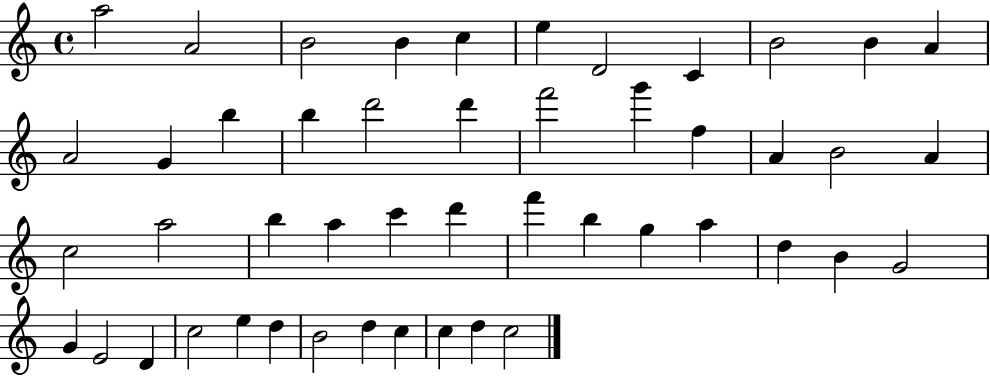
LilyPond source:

{
  \clef treble
  \time 4/4
  \defaultTimeSignature
  \key c \major
  a''2 a'2 | b'2 b'4 c''4 | e''4 d'2 c'4 | b'2 b'4 a'4 | \break a'2 g'4 b''4 | b''4 d'''2 d'''4 | f'''2 g'''4 f''4 | a'4 b'2 a'4 | \break c''2 a''2 | b''4 a''4 c'''4 d'''4 | f'''4 b''4 g''4 a''4 | d''4 b'4 g'2 | \break g'4 e'2 d'4 | c''2 e''4 d''4 | b'2 d''4 c''4 | c''4 d''4 c''2 | \break \bar "|."
}